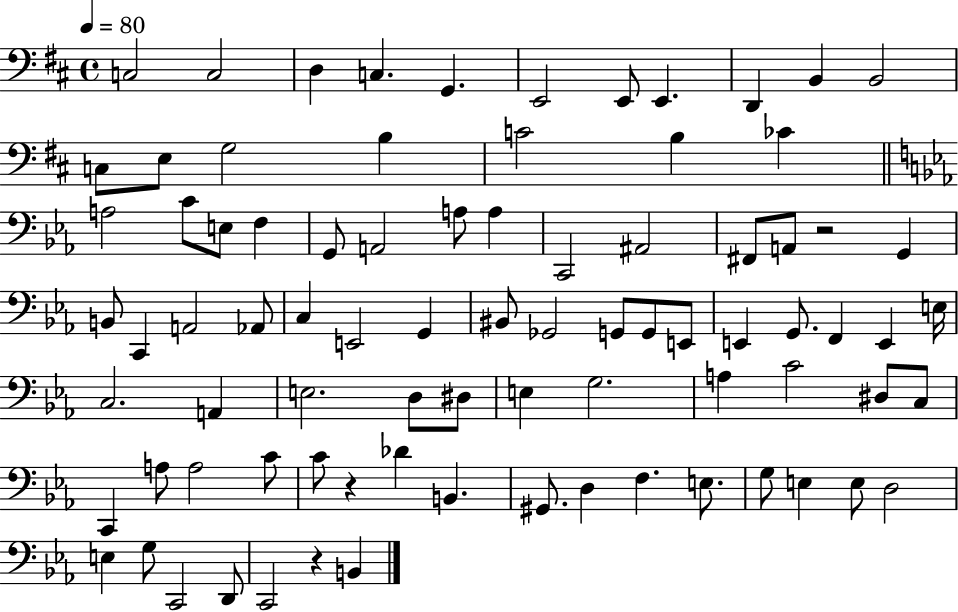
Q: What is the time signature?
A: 4/4